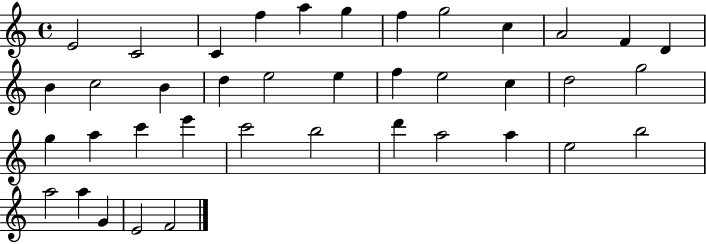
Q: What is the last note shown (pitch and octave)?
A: F4